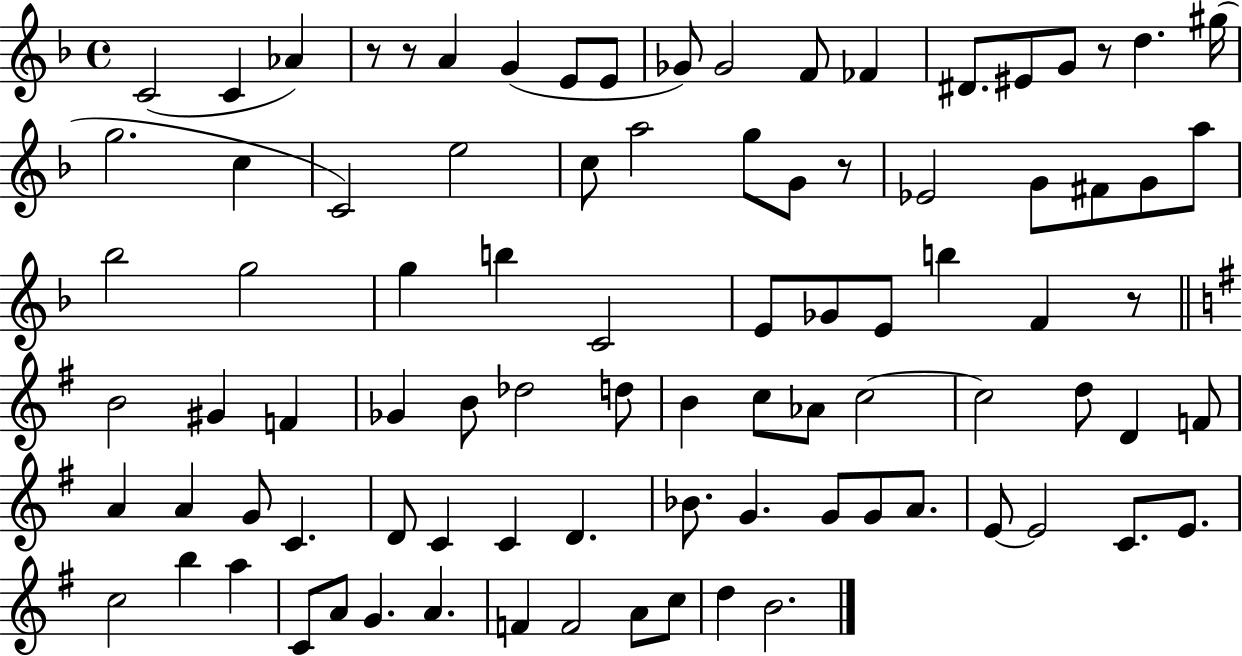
C4/h C4/q Ab4/q R/e R/e A4/q G4/q E4/e E4/e Gb4/e Gb4/h F4/e Fb4/q D#4/e. E#4/e G4/e R/e D5/q. G#5/s G5/h. C5/q C4/h E5/h C5/e A5/h G5/e G4/e R/e Eb4/h G4/e F#4/e G4/e A5/e Bb5/h G5/h G5/q B5/q C4/h E4/e Gb4/e E4/e B5/q F4/q R/e B4/h G#4/q F4/q Gb4/q B4/e Db5/h D5/e B4/q C5/e Ab4/e C5/h C5/h D5/e D4/q F4/e A4/q A4/q G4/e C4/q. D4/e C4/q C4/q D4/q. Bb4/e. G4/q. G4/e G4/e A4/e. E4/e E4/h C4/e. E4/e. C5/h B5/q A5/q C4/e A4/e G4/q. A4/q. F4/q F4/h A4/e C5/e D5/q B4/h.